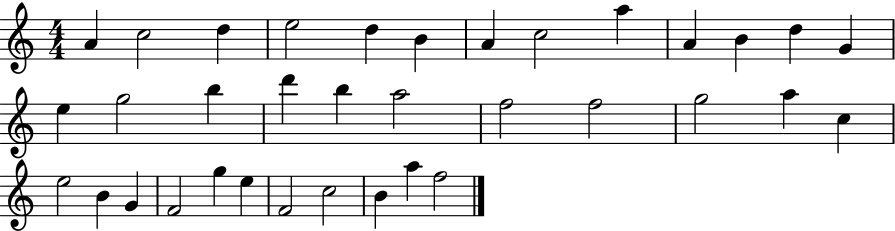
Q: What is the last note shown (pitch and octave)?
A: F5